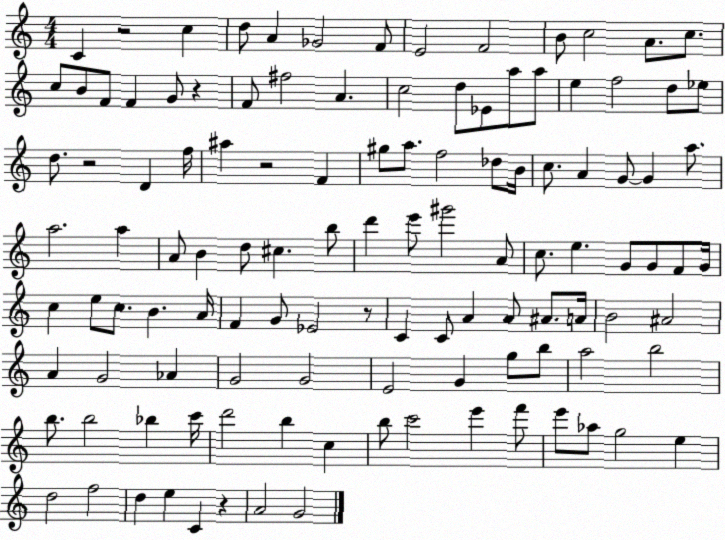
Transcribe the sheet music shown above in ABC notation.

X:1
T:
M:4/4
L:1/8
K:C
C2 z4 c2 | d A2 _G4 F | E4 F4 | B c4 A3/2 c3/2 |
c B F F2 G z2 | F ^f4 A3 | c4 d _E a a | e2 f4 d _e |
d3/2 z4 D2 f/2 | ^a2 z4 F2 | ^g a3/2 f4 _d B/2 | c3/2 A2 G- G2 a3/2 |
a6 a2 | A B2 d ^c3 b | d'2 e' ^g'4 A | c3/2 e3 G G F G/2 |
c2 e c3/2 B3 A/2 | F2 G _E4 z | C2 C A2 A ^A3/2 =A/2 | B4 ^A4 |
A2 G4 _A2 | G4 G4 | E4 G2 g b | a4 b4 |
b3/2 b4 _b2 c'/2 | d'4 b2 c2 | b c'4 e'2 f' | e' _a g4 e2 |
d4 f4 | d2 e2 C2 z2 | A4 G4 |]